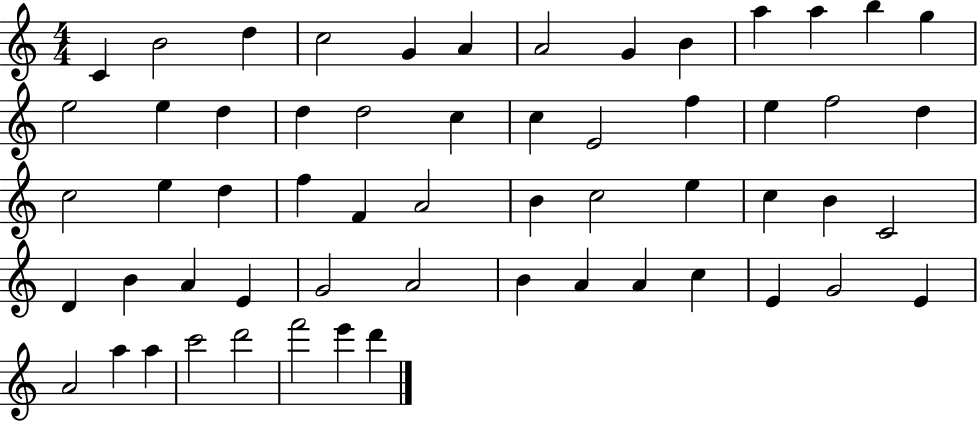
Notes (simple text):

C4/q B4/h D5/q C5/h G4/q A4/q A4/h G4/q B4/q A5/q A5/q B5/q G5/q E5/h E5/q D5/q D5/q D5/h C5/q C5/q E4/h F5/q E5/q F5/h D5/q C5/h E5/q D5/q F5/q F4/q A4/h B4/q C5/h E5/q C5/q B4/q C4/h D4/q B4/q A4/q E4/q G4/h A4/h B4/q A4/q A4/q C5/q E4/q G4/h E4/q A4/h A5/q A5/q C6/h D6/h F6/h E6/q D6/q